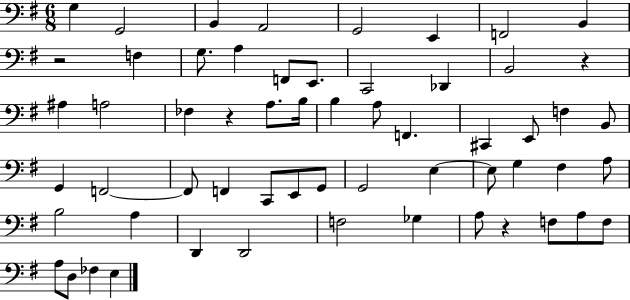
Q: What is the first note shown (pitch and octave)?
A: G3